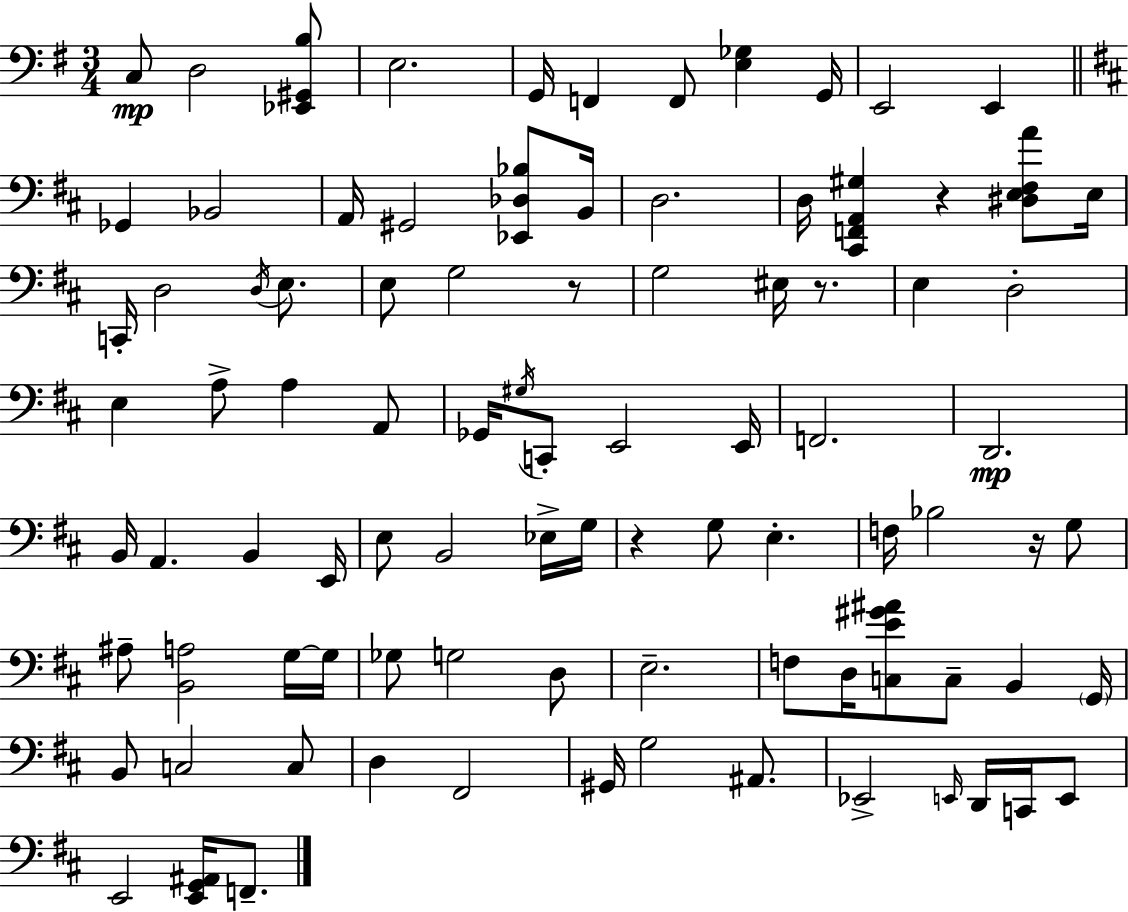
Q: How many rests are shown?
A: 5